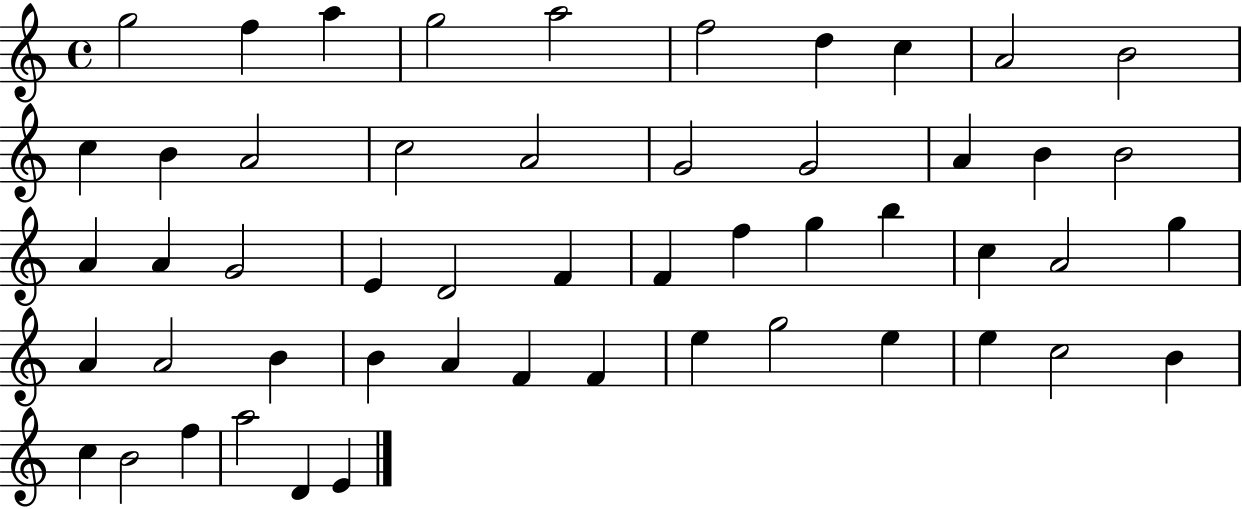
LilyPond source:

{
  \clef treble
  \time 4/4
  \defaultTimeSignature
  \key c \major
  g''2 f''4 a''4 | g''2 a''2 | f''2 d''4 c''4 | a'2 b'2 | \break c''4 b'4 a'2 | c''2 a'2 | g'2 g'2 | a'4 b'4 b'2 | \break a'4 a'4 g'2 | e'4 d'2 f'4 | f'4 f''4 g''4 b''4 | c''4 a'2 g''4 | \break a'4 a'2 b'4 | b'4 a'4 f'4 f'4 | e''4 g''2 e''4 | e''4 c''2 b'4 | \break c''4 b'2 f''4 | a''2 d'4 e'4 | \bar "|."
}